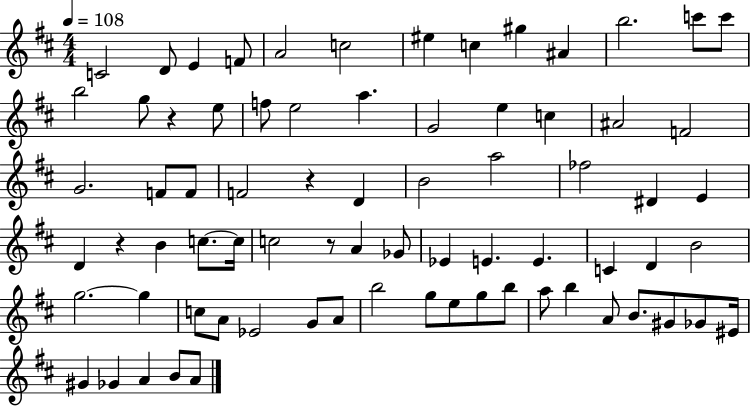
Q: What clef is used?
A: treble